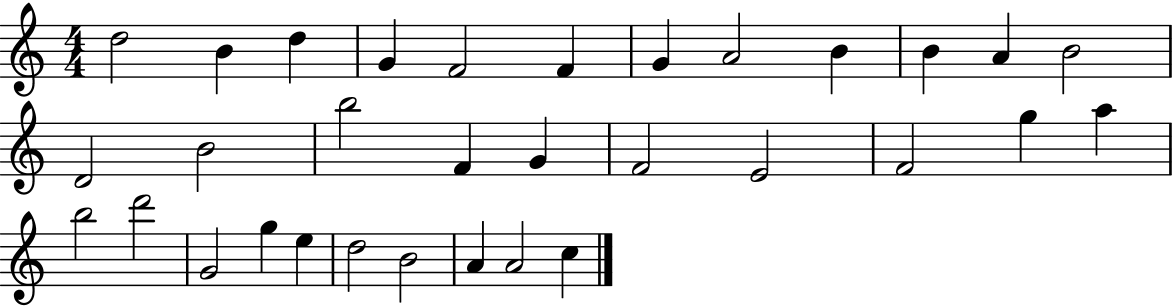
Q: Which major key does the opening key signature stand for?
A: C major